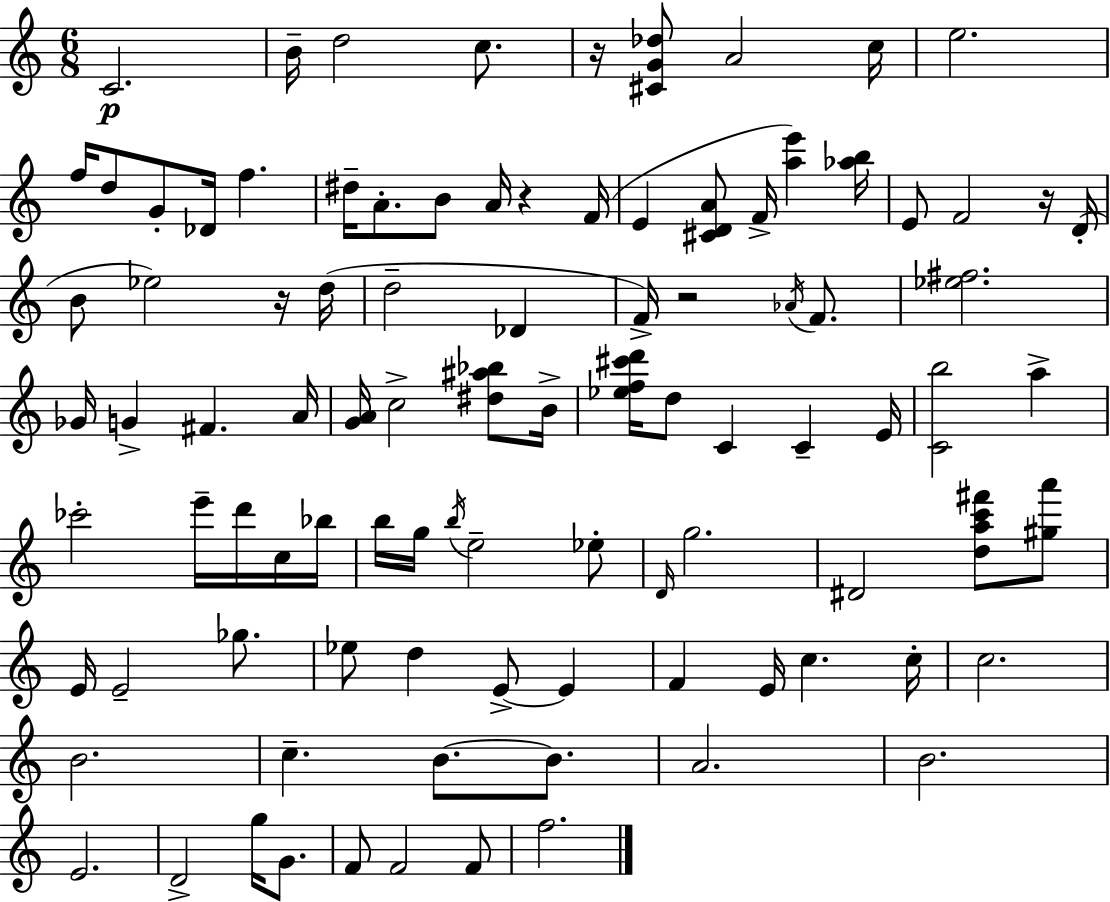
X:1
T:
M:6/8
L:1/8
K:Am
!p!C6 | !tenuto!B/2 d4 c3/2 | z/2 [^CG_d] A4 =c/2 | e6 |
f/2 d .G _D/2 f3 | !tenuto!^d/2 .A3/2 B A/2 z2 (F/2 | E2 [^CDA] !accent!F/2 [ae']2) [_ab]/2 | E F4 z/2 (.D/2 |
B _e4) z/2 (d/2 | !tenuto!d4 _D2 | !accent!F/2) z4 {/_A/2} F3/2 | [_e^f]6 |
_G/2 !accent!=G2 ^F3 A/2 | [GA]/2 !accent!c4 [^d^a_b] !accent!=B/2 | [_ef^c'd']/2 d =C2 !tenuto!=C2 =E/2 | [Cb]4 !accent!a2 |
._c'4 !tenuto!e'/2 d'/2 =c/2 _b/2 | b/2 g/2 {/b/2} !tenuto!e4 ._e | {D/2} g6 | ^D4 [=dac'^f'] [^ga'] |
E/2 !tenuto!E4 _g3/2 | _e d2 !accent!=E- =E2 | F2 E/2 c3 .c/2 | c6 |
B6 | !tenuto!c3 B3/2- B3/2 | A6 | B6 |
E6 | !accent!D4 g/2 G3/2 | F F4 F | f6 |]